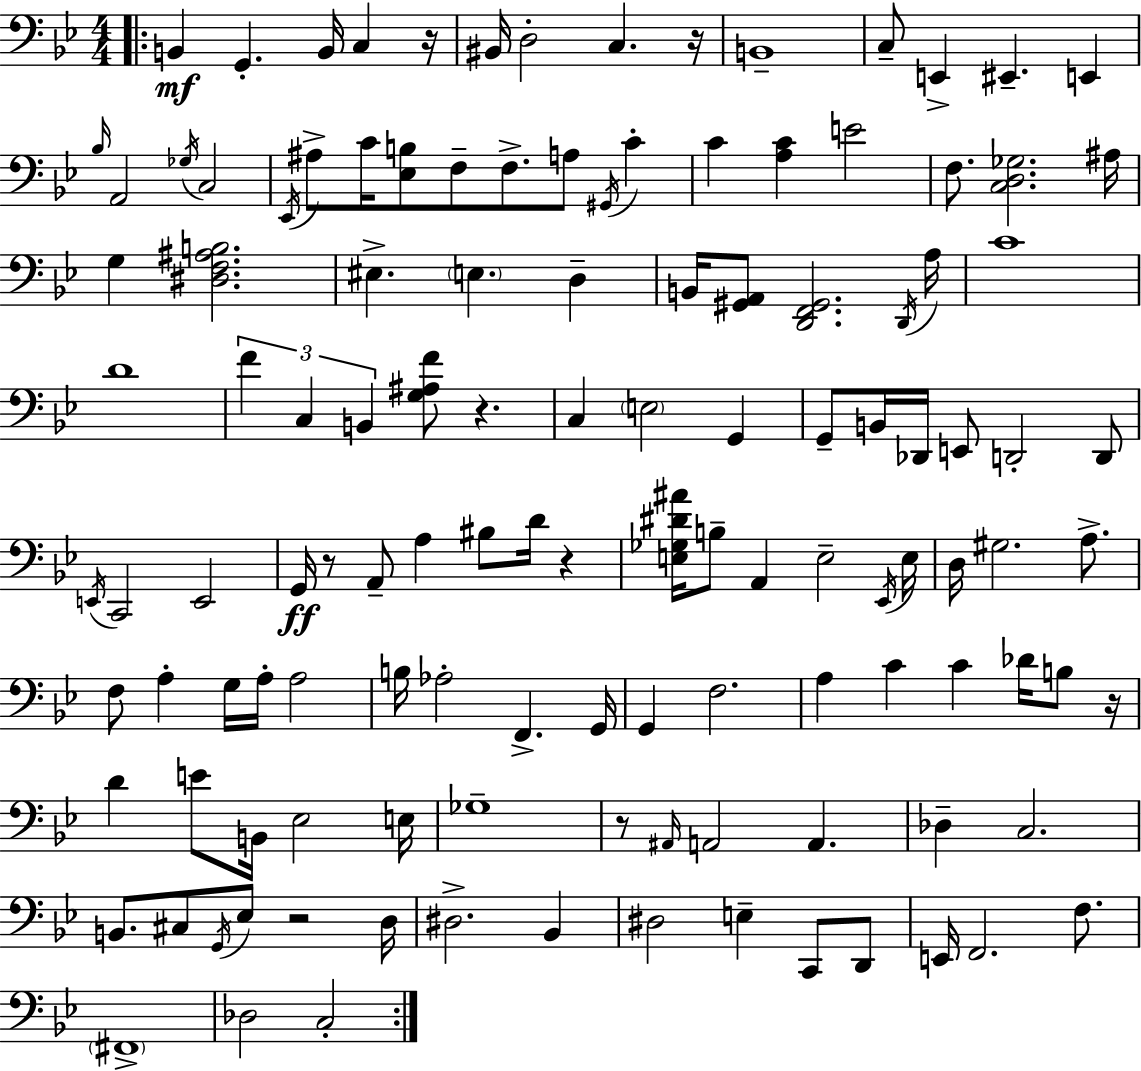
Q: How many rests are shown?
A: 8